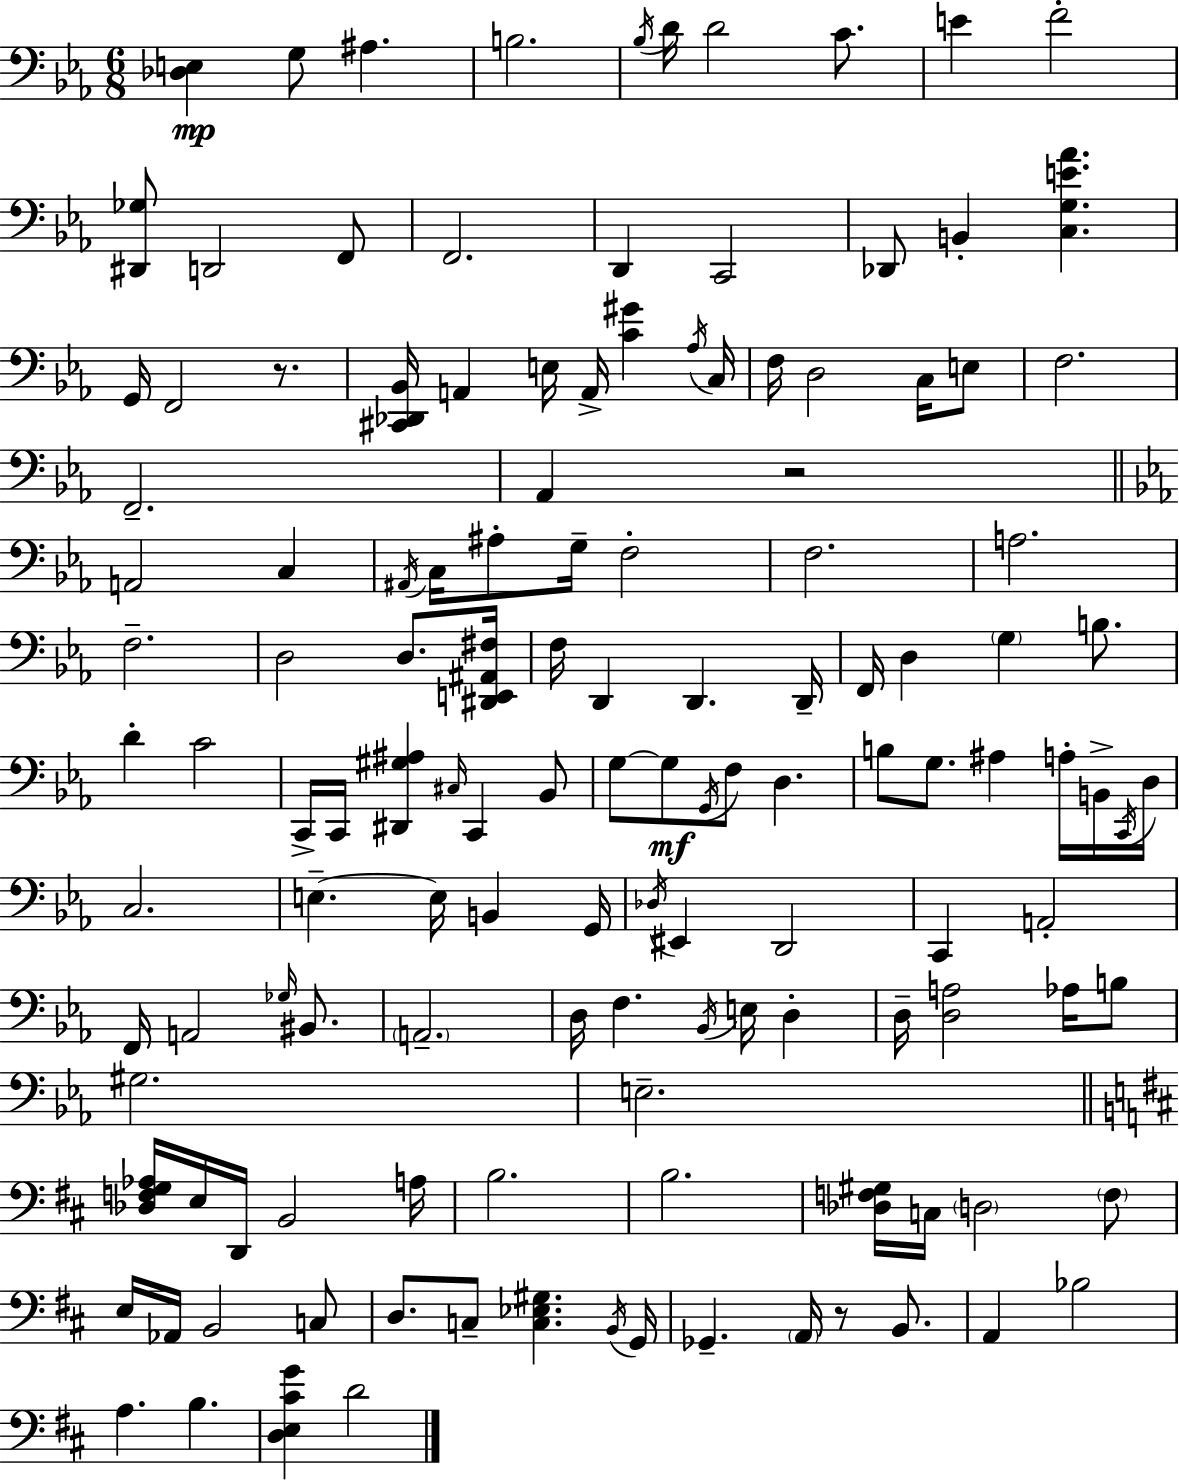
[Db3,E3]/q G3/e A#3/q. B3/h. {Bb3/s} D4/s D4/h C4/e. E4/q F4/h [D#2,Gb3]/e D2/h F2/e F2/h. D2/q C2/h Db2/e B2/q [C3,G3,E4,Ab4]/q. G2/s F2/h R/e. [C#2,Db2,Bb2]/s A2/q E3/s A2/s [C4,G#4]/q {Ab3/s} C3/s F3/s D3/h C3/s E3/e F3/h. F2/h. Ab2/q R/h A2/h C3/q {A#2/s} C3/s A#3/e G3/s F3/h F3/h. A3/h. F3/h. D3/h D3/e. [D#2,E2,A#2,F#3]/s F3/s D2/q D2/q. D2/s F2/s D3/q G3/q B3/e. D4/q C4/h C2/s C2/s [D#2,G#3,A#3]/q {C#3/s} C2/q Bb2/e G3/e G3/e {G2/s} F3/e D3/q. B3/e G3/e. A#3/q A3/s B2/s {C2/s} D3/s C3/h. E3/q. E3/s B2/q G2/s {Db3/s} E#2/q D2/h C2/q A2/h F2/s A2/h {Gb3/s} B#2/e. A2/h. D3/s F3/q. {Bb2/s} E3/s D3/q D3/s [D3,A3]/h Ab3/s B3/e G#3/h. E3/h. [Db3,F3,G3,Ab3]/s E3/s D2/s B2/h A3/s B3/h. B3/h. [Db3,F3,G#3]/s C3/s D3/h F3/e E3/s Ab2/s B2/h C3/e D3/e. C3/e [C3,Eb3,G#3]/q. {B2/s} G2/s Gb2/q. A2/s R/e B2/e. A2/q Bb3/h A3/q. B3/q. [D3,E3,C#4,G4]/q D4/h